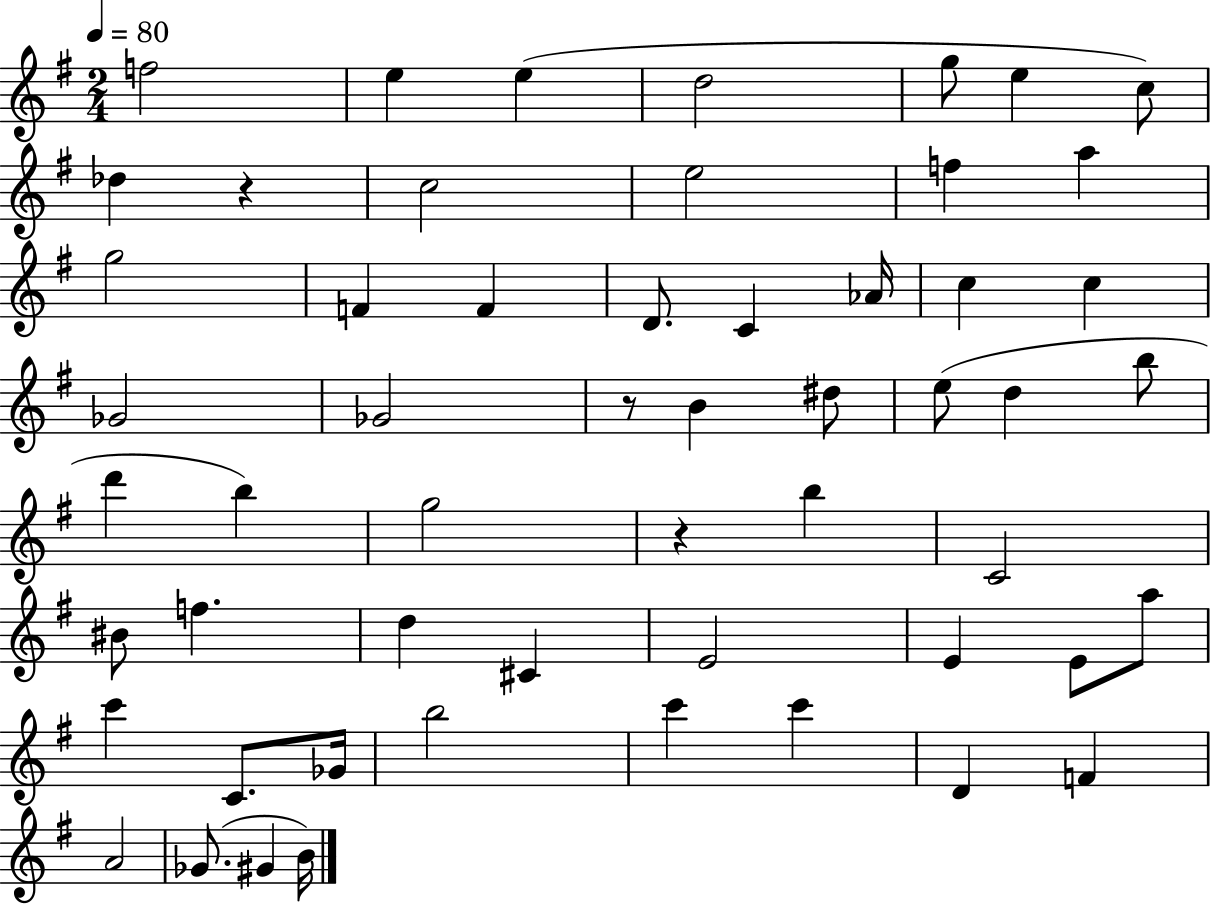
{
  \clef treble
  \numericTimeSignature
  \time 2/4
  \key g \major
  \tempo 4 = 80
  f''2 | e''4 e''4( | d''2 | g''8 e''4 c''8) | \break des''4 r4 | c''2 | e''2 | f''4 a''4 | \break g''2 | f'4 f'4 | d'8. c'4 aes'16 | c''4 c''4 | \break ges'2 | ges'2 | r8 b'4 dis''8 | e''8( d''4 b''8 | \break d'''4 b''4) | g''2 | r4 b''4 | c'2 | \break bis'8 f''4. | d''4 cis'4 | e'2 | e'4 e'8 a''8 | \break c'''4 c'8. ges'16 | b''2 | c'''4 c'''4 | d'4 f'4 | \break a'2 | ges'8.( gis'4 b'16) | \bar "|."
}